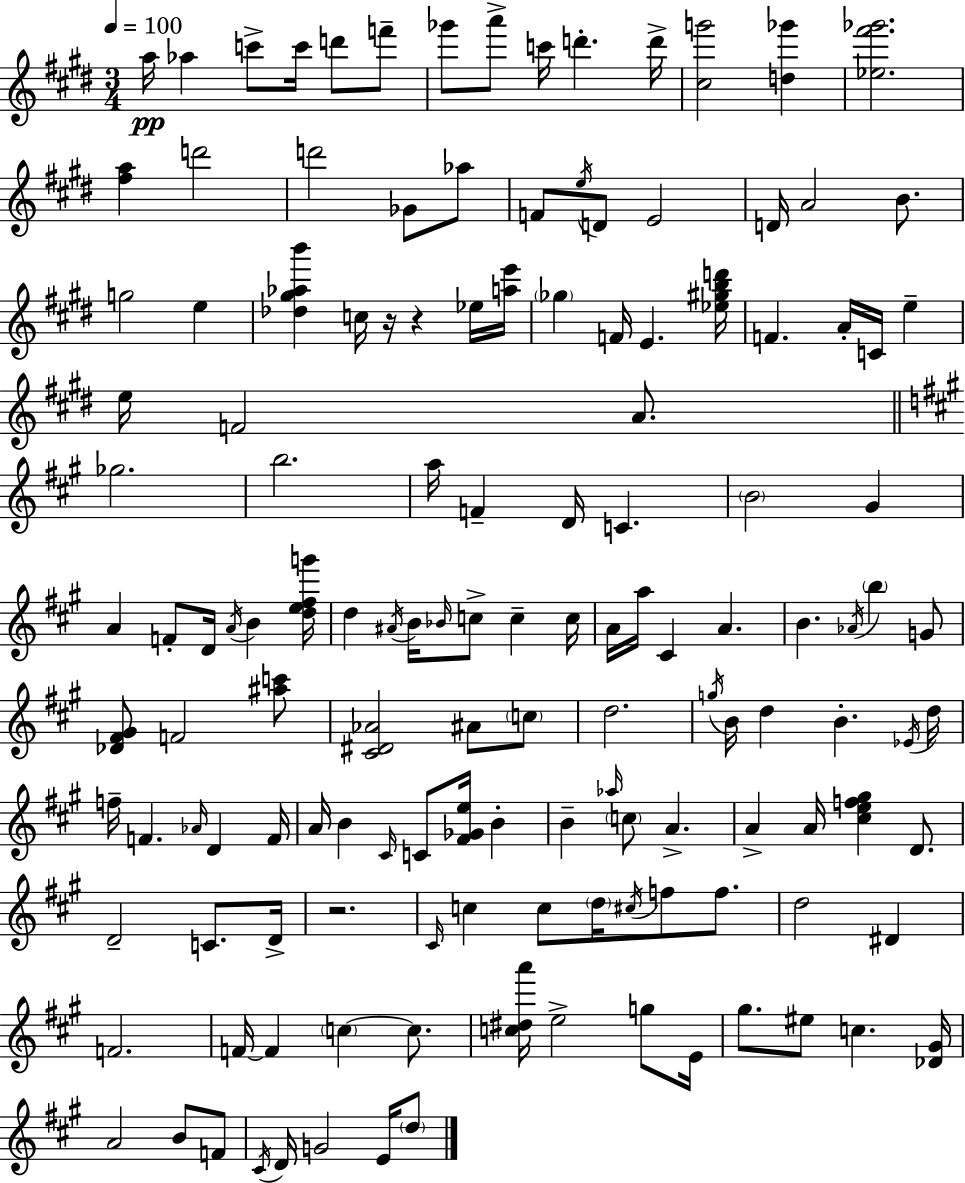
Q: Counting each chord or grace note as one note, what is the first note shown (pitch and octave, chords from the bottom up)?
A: A5